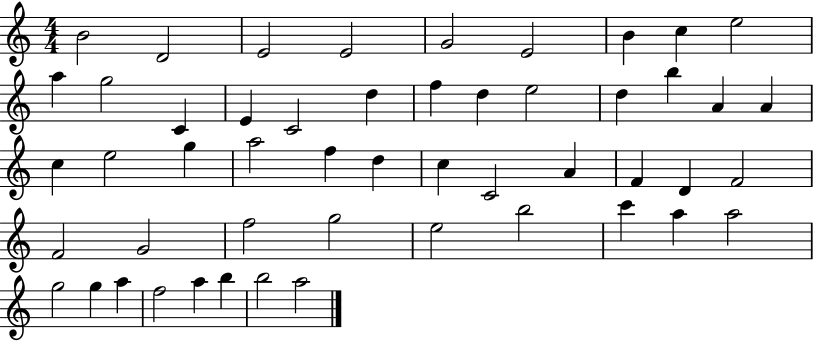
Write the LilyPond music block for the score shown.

{
  \clef treble
  \numericTimeSignature
  \time 4/4
  \key c \major
  b'2 d'2 | e'2 e'2 | g'2 e'2 | b'4 c''4 e''2 | \break a''4 g''2 c'4 | e'4 c'2 d''4 | f''4 d''4 e''2 | d''4 b''4 a'4 a'4 | \break c''4 e''2 g''4 | a''2 f''4 d''4 | c''4 c'2 a'4 | f'4 d'4 f'2 | \break f'2 g'2 | f''2 g''2 | e''2 b''2 | c'''4 a''4 a''2 | \break g''2 g''4 a''4 | f''2 a''4 b''4 | b''2 a''2 | \bar "|."
}